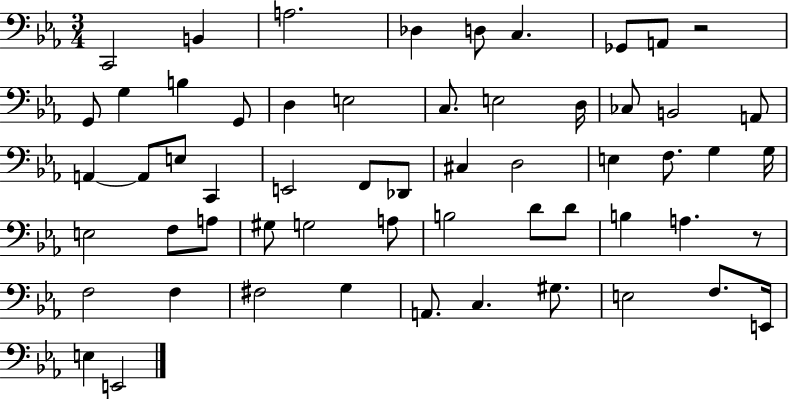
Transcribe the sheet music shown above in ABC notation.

X:1
T:
M:3/4
L:1/8
K:Eb clef=bass
C,,4 =B,,2 | =A,6 | _D,2 =D, C,3 | _G,, =A,, z4 |
G,, G,2 =B,2 G,, | D,2 =E,4 | C,3/2 =E,4 D,/2 | _C, =B,,4 =A,, |
=A,,2- =A,, =E, C,,2 | =E,,4 F,, _D,, | ^C,2 D,4 | =E,2 F,3/2 G,2 G,/2 |
=E,4 F, =A, | ^G, =G,4 =A, | =B,4 D D | =B,2 =A,3 z |
F,4 F,2 | ^F,4 G,2 | =A,,3/2 C,3 ^G,3/2 | =E,4 F,3/2 =E,,/2 |
=E,2 =E,,4 |]